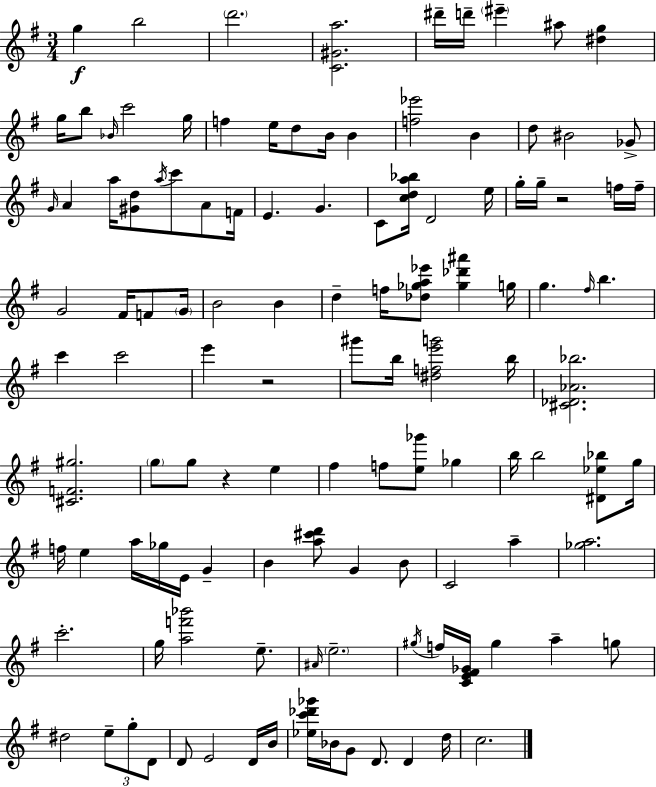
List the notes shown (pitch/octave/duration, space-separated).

G5/q B5/h D6/h. [C4,G#4,A5]/h. D#6/s D6/s E#6/q A#5/e [D#5,G5]/q G5/s B5/e {Bb4/s} C6/h G5/s F5/q E5/s D5/e B4/s B4/q [F5,Eb6]/h B4/q D5/e B#4/h Gb4/e {G4/s} A4/q A5/s [G#4,D5]/e {A5/s} C6/e A4/e F4/s E4/q. G4/q. C4/e [C5,D5,A5,Bb5]/s D4/h E5/s G5/s G5/s R/h F5/s F5/s G4/h F#4/s F4/e G4/s B4/h B4/q D5/q F5/s [Db5,Gb5,A5,Eb6]/e [Gb5,Db6,A#6]/q G5/s G5/q. {F#5/s} B5/q. C6/q C6/h E6/q R/h G#6/e B5/s [D#5,F5,E6,G6]/h B5/s [C#4,Db4,Ab4,Bb5]/h. [C#4,F4,G#5]/h. G5/e G5/e R/q E5/q F#5/q F5/e [E5,Gb6]/e Gb5/q B5/s B5/h [D#4,Eb5,Bb5]/e G5/s F5/s E5/q A5/s Gb5/s E4/s G4/q B4/q [A5,C#6,D6]/e G4/q B4/e C4/h A5/q [Gb5,A5]/h. C6/h. G5/s [A5,F6,Bb6]/h E5/e. {A#4/s} E5/h. {G#5/s} F5/s [C4,E4,F#4,Gb4]/s G#5/q A5/q G5/e D#5/h 3(E5/e G5/e D4/e) D4/e E4/h D4/s B4/s [Eb5,C6,Db6,Gb6]/s Bb4/s G4/e D4/e. D4/q D5/s C5/h.